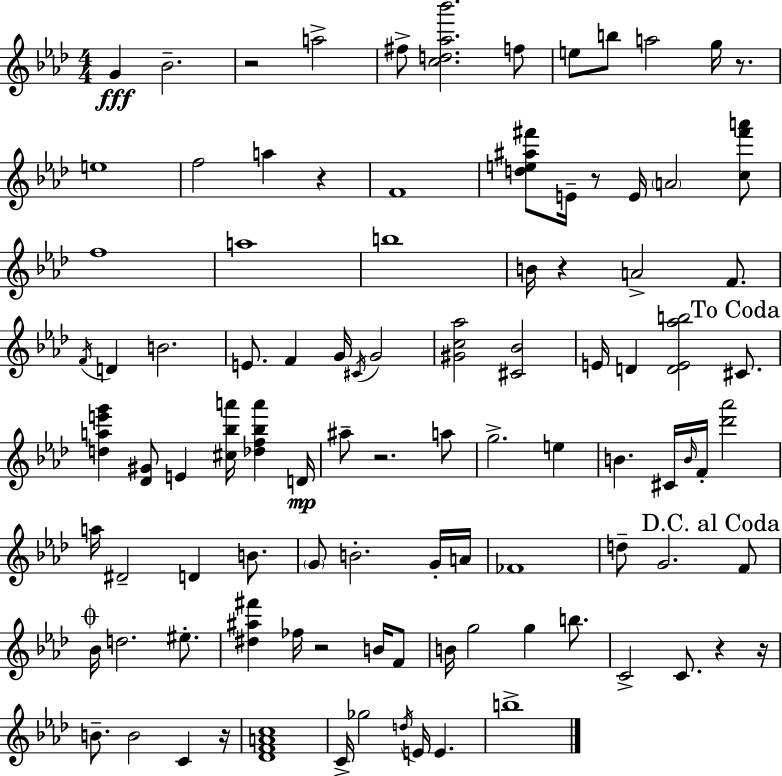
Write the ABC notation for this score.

X:1
T:
M:4/4
L:1/8
K:Ab
!fff!G2 !tenuto!B6 | z4 !accent!=a4 | !accent!^f [c=dab']6 =f | =e =b =a4 g/2 z3/2 |
=e8 | f4 =a2 z2 | F8 | [=d=e^a^f'] !tenuto!=E/2 z =E/2 =A4 [c^f'=a'] |
f8 | =a8 | =b8 | =B/2 z2 !accent!=A4 F3/2 |
{/F/2} =D2 =B6 | =E3/2 F2 G/2 {/^C/2} G4 | [^Gca]4 [^CB]4 | =E/2 =D2 [=D=Ea=b]4 ^C3/2 "^To Coda"|
[=d=a=e'g']2 [_D^G] =E2 [^cb=a']/2 [_dfb=a']2 !mp!=D/2 | !tenuto!^a z6 =a | !accent!g6 =e2 | =B3 ^C/2 {=B/2} .F/2 [d'a']4 |
=a/2 !tenuto!^D4 =D2 =B3/2 | G .=B6 .G/2 =A/2 | _F8 | !tenuto!=d G6 F "^D.C. al Coda"|
!coda!B/2 =d6 .^e3/2 | [^d^a^f']2 _f/2 z4 =B/2 =F | =B/2 g4 g2 =b3/2 | !accent!C4 C3/2 z2 z/2 |
!tenuto!=B3/2 =B4 C2 z/2 | [DF=Ac]8 | !accent!C/2 _g4 {/=d/2} =E/2 =E3 | !accent!=b8 |]